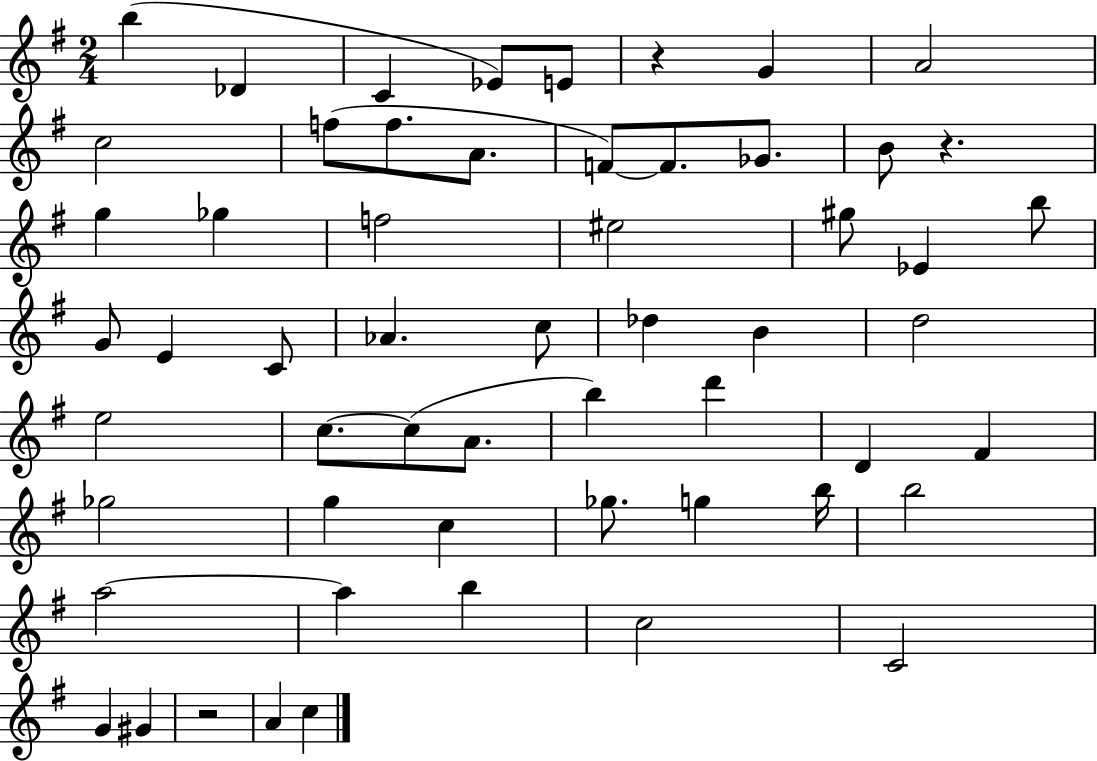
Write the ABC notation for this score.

X:1
T:
M:2/4
L:1/8
K:G
(b2 _D2 | C2 _E) =E | z2 G2 | A4 |
c4 | (=f =f3/2 A3/2 | =F-) =F3/2 _G3/2 | B z3 |
g2 _g2 | =f4 | ^e4 | ^g _E2 b |
G E2 C | _A3 c | _d2 B2 | d4 |
e4 | c3/2- (c A3/2 | b2) d'2 | D2 F2 |
_g4 | g2 c2 | _g3/2 =g2 b/2 | b4 |
a4- | a2 b2 | c4 | C4 |
G2 ^G2 | z4 | A2 c2 |]